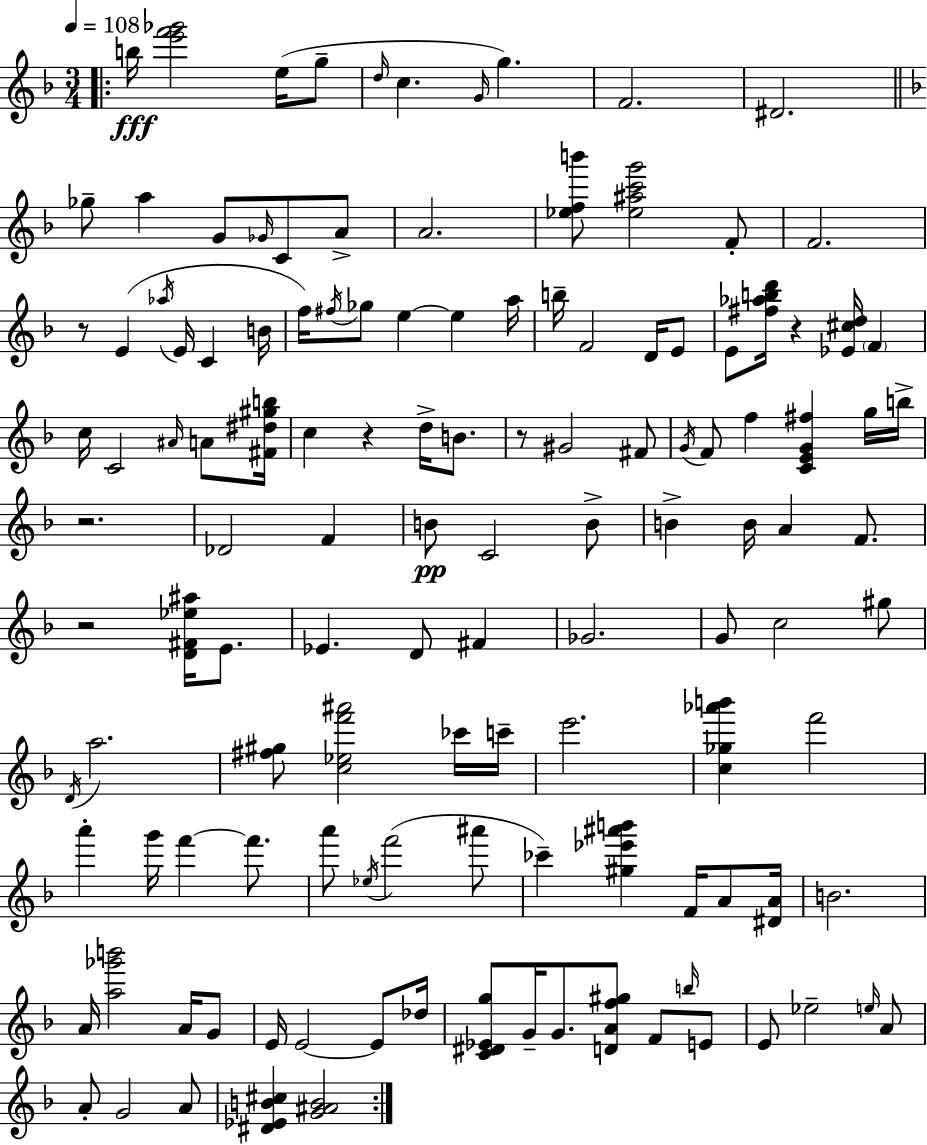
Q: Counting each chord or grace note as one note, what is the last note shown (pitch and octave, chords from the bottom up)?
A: [G4,A#4,B4]